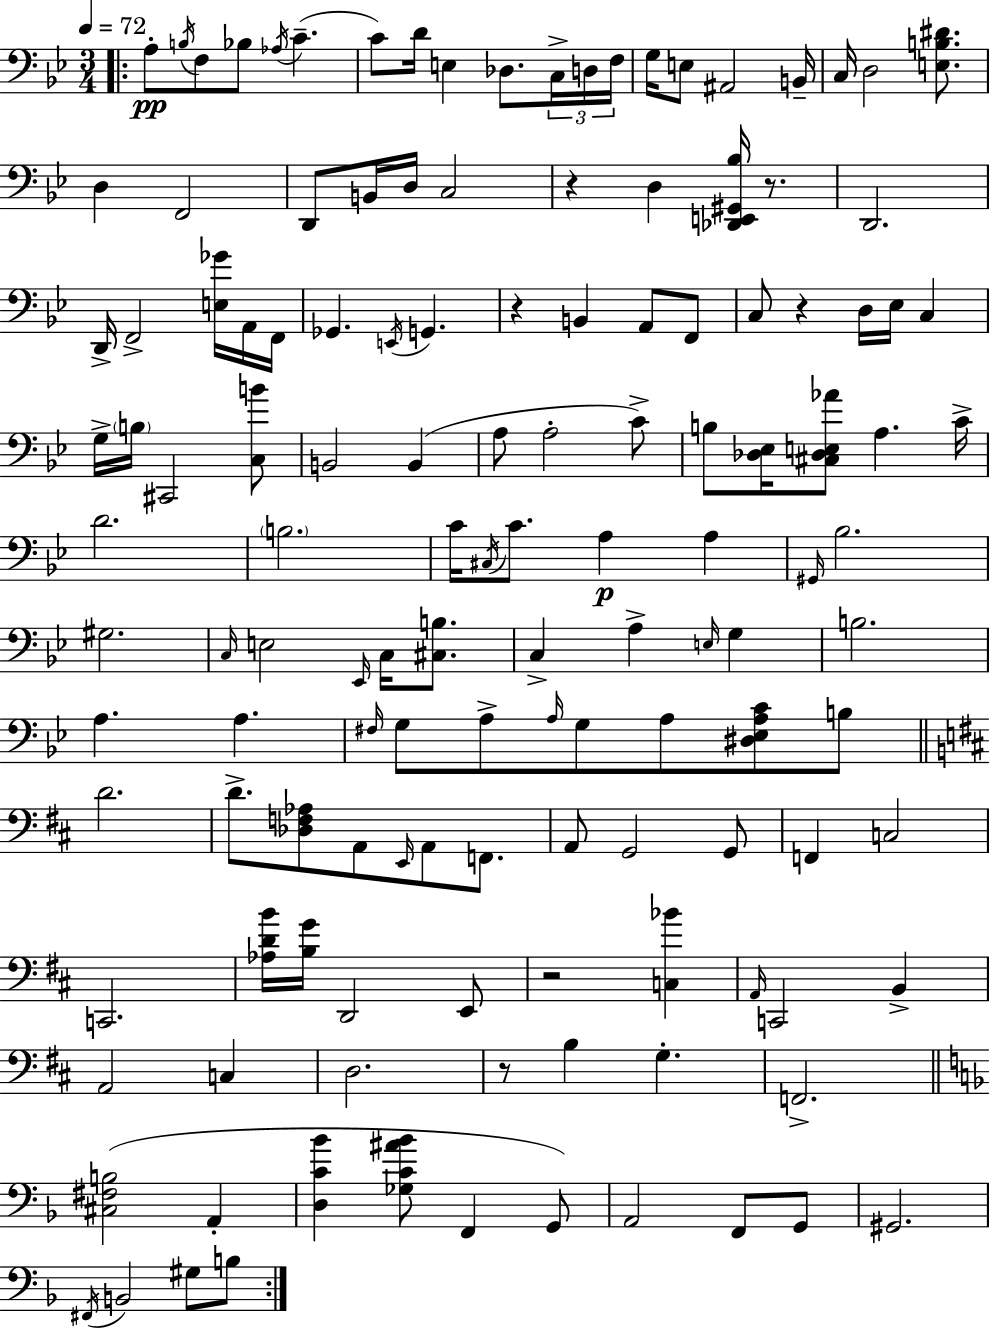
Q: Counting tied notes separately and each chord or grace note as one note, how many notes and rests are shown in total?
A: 135